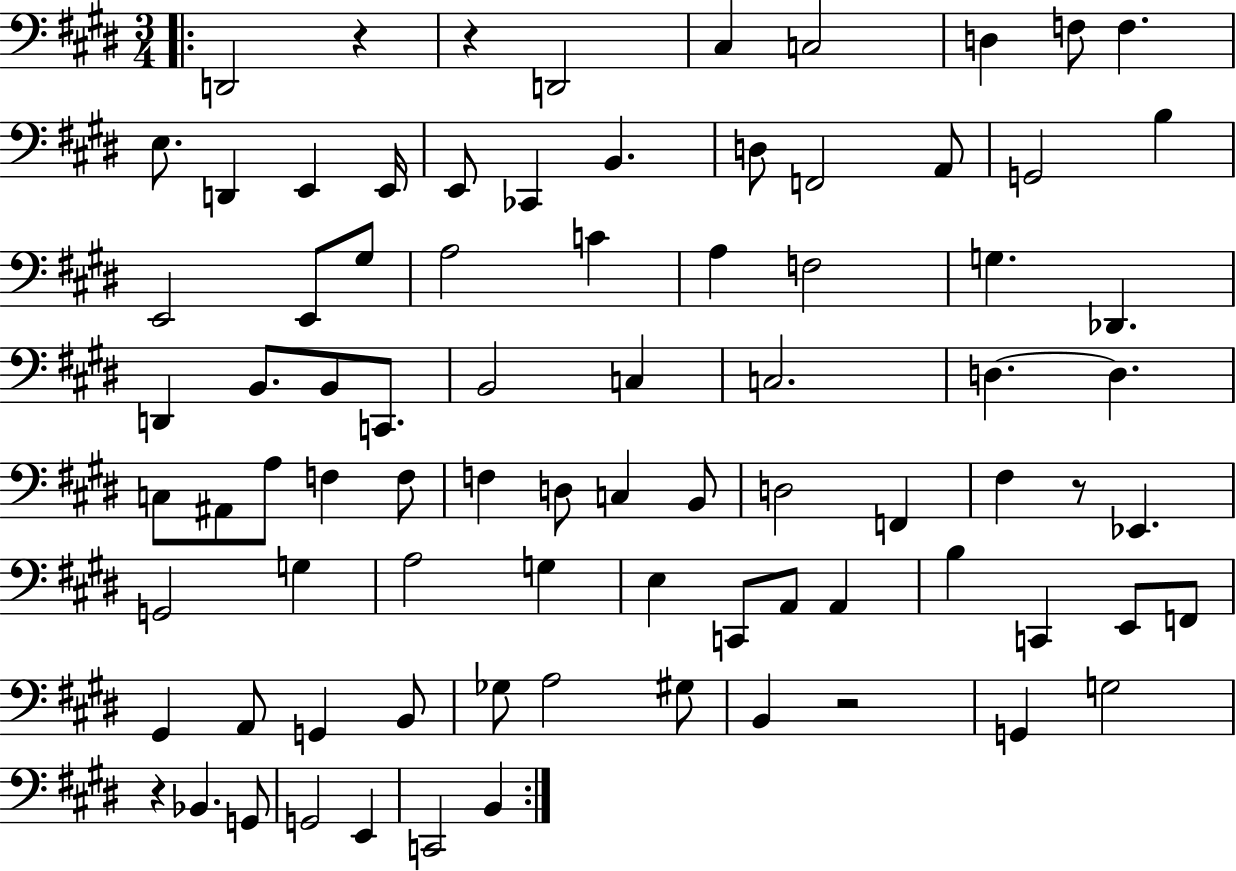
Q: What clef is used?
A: bass